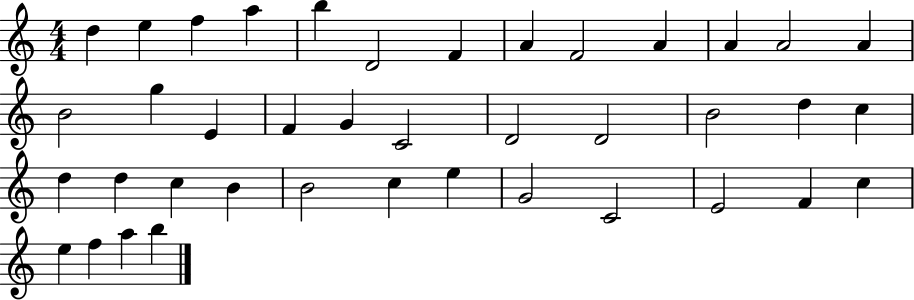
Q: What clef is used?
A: treble